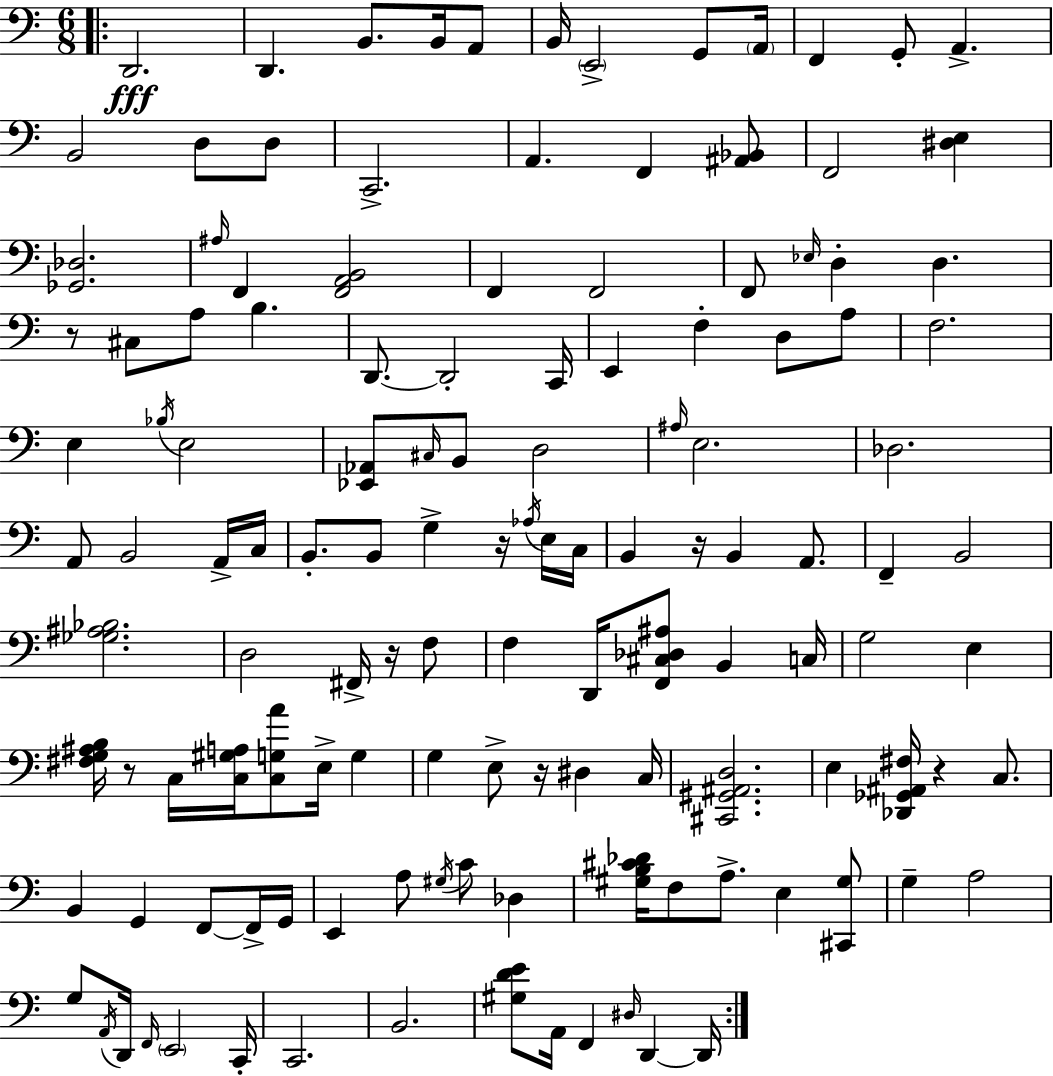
D2/h. D2/q. B2/e. B2/s A2/e B2/s E2/h G2/e A2/s F2/q G2/e A2/q. B2/h D3/e D3/e C2/h. A2/q. F2/q [A#2,Bb2]/e F2/h [D#3,E3]/q [Gb2,Db3]/h. {A#3/s} F2/q [F2,A2,B2]/h F2/q F2/h F2/e {Eb3/s} D3/q D3/q. R/e C#3/e A3/e B3/q. D2/e. D2/h C2/s E2/q F3/q D3/e A3/e F3/h. E3/q {Bb3/s} E3/h [Eb2,Ab2]/e {C#3/s} B2/e D3/h {A#3/s} E3/h. Db3/h. A2/e B2/h A2/s C3/s B2/e. B2/e G3/q R/s {Ab3/s} E3/s C3/s B2/q R/s B2/q A2/e. F2/q B2/h [Gb3,A#3,Bb3]/h. D3/h F#2/s R/s F3/e F3/q D2/s [F2,C#3,Db3,A#3]/e B2/q C3/s G3/h E3/q [F#3,G3,A#3,B3]/s R/e C3/s [C3,G#3,A3]/s [C3,G3,A4]/e E3/s G3/q G3/q E3/e R/s D#3/q C3/s [C#2,G#2,A#2,D3]/h. E3/q [Db2,Gb2,A#2,F#3]/s R/q C3/e. B2/q G2/q F2/e F2/s G2/s E2/q A3/e {G#3/s} C4/e Db3/q [G#3,B3,C#4,Db4]/s F3/e A3/e. E3/q [C#2,G#3]/e G3/q A3/h G3/e {A2/s} D2/s {F2/s} E2/h C2/s C2/h. B2/h. [G#3,D4,E4]/e A2/s F2/q {D#3/s} D2/q D2/s